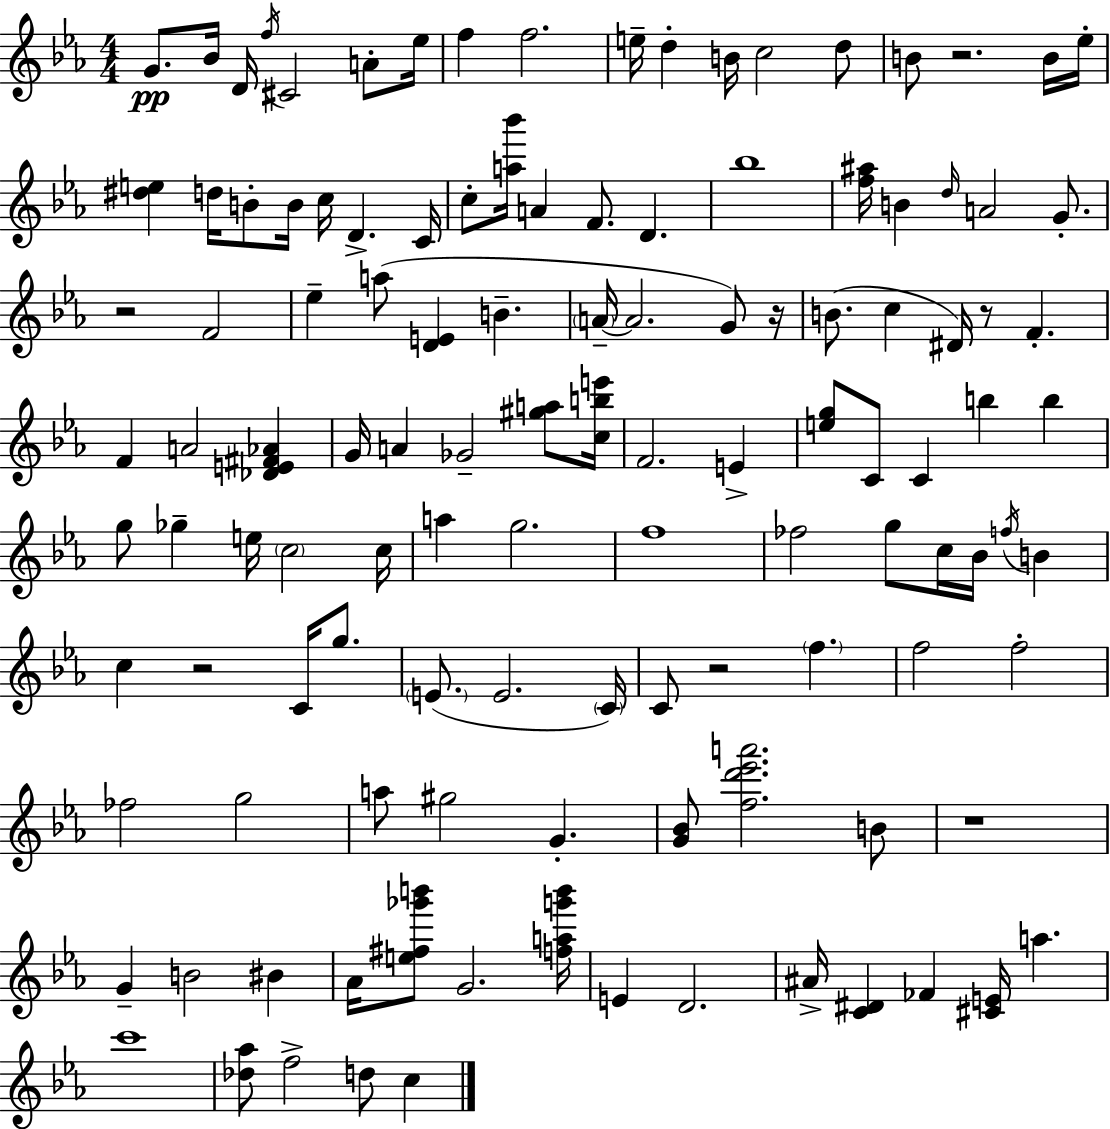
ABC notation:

X:1
T:
M:4/4
L:1/8
K:Cm
!pp!G3/2 B/2 D/2 {/f/2} ^C4 .=A e/2 | f2 f6 | !tenuto!=e/2 .d2 =B/2 c4 d | =B z6 =B/2 .e/2 |
[^d=e]2 =d/2 .=B =B/2 c/2 !accent!=D3 C/2 | .c [=ab']/2 =A2 F3/2 D3 | b8 | [f^a]/2 =B2 {d/2} =A4 .G3/2 |
z4 F4 | !tenuto!e2 (=a [D=E]2 !tenuto!=B3 | !tenuto!=A/2- =A6 G) z/2 | (=B3/2 c2 ^D/2) z .F3 |
F2 =A4 [_D=E^F_A]2 | G/2 =A2 !tenuto!_G4 [^g=a] [c=b=e']/2 | F6 !accent!=E2 | [=eg] C C2 =b2 =b2 |
g !tenuto!_g2 =e/2 c4 c/2 | =a2 g6 | f8 | _f4 g c/2 B/2 {/=f/2} =B2 |
c2 z4 C/2 g3/2 | (=E3/2 =E6 C/2) | C z4 f3 | f4 .f4 |
_f4 g4 | =a ^g4 .=G3 | [GB] [fd'e'=a']6 =B | z8 |
!tenuto!G2 =B4 ^B2 | A/2 [=e^f_g'=b'] =G6 [=f=a=g'=b']/2 | =E2 D6 | !accent!^A/2 [C^D]2 _F2 [^C=E]/2 =a3 |
c'8 | [_da] !accent!f4 =d c2 |]